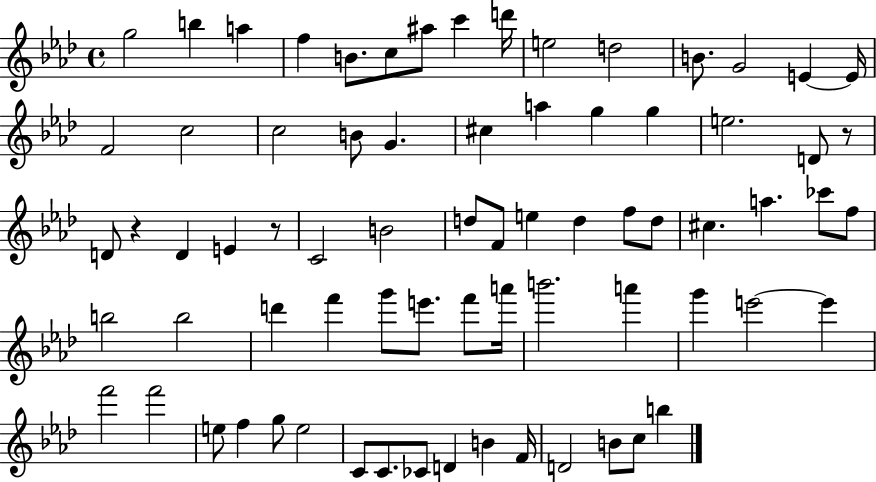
{
  \clef treble
  \time 4/4
  \defaultTimeSignature
  \key aes \major
  g''2 b''4 a''4 | f''4 b'8. c''8 ais''8 c'''4 d'''16 | e''2 d''2 | b'8. g'2 e'4~ e'16 | \break f'2 c''2 | c''2 b'8 g'4. | cis''4 a''4 g''4 g''4 | e''2. d'8 r8 | \break d'8 r4 d'4 e'4 r8 | c'2 b'2 | d''8 f'8 e''4 d''4 f''8 d''8 | cis''4. a''4. ces'''8 f''8 | \break b''2 b''2 | d'''4 f'''4 g'''8 e'''8. f'''8 a'''16 | b'''2. a'''4 | g'''4 e'''2~ e'''4 | \break f'''2 f'''2 | e''8 f''4 g''8 e''2 | c'8 c'8. ces'8 d'4 b'4 f'16 | d'2 b'8 c''8 b''4 | \break \bar "|."
}